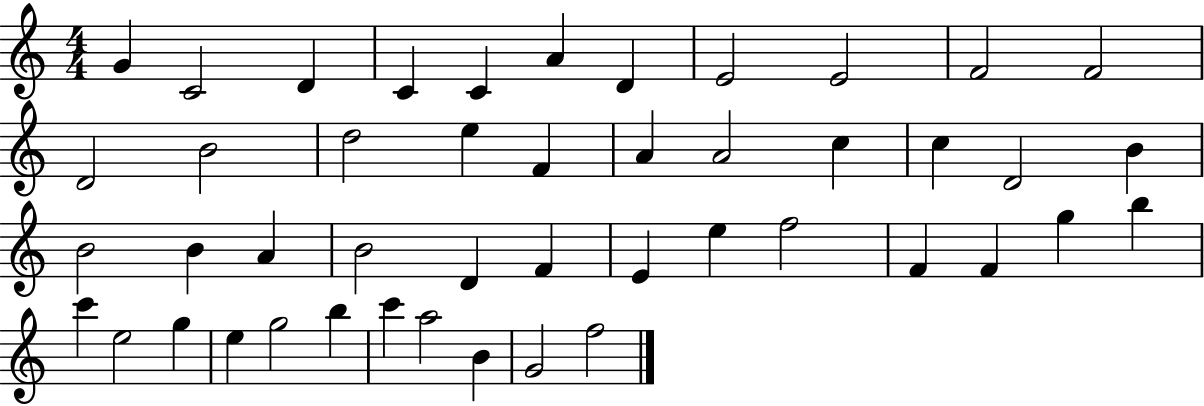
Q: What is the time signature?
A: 4/4